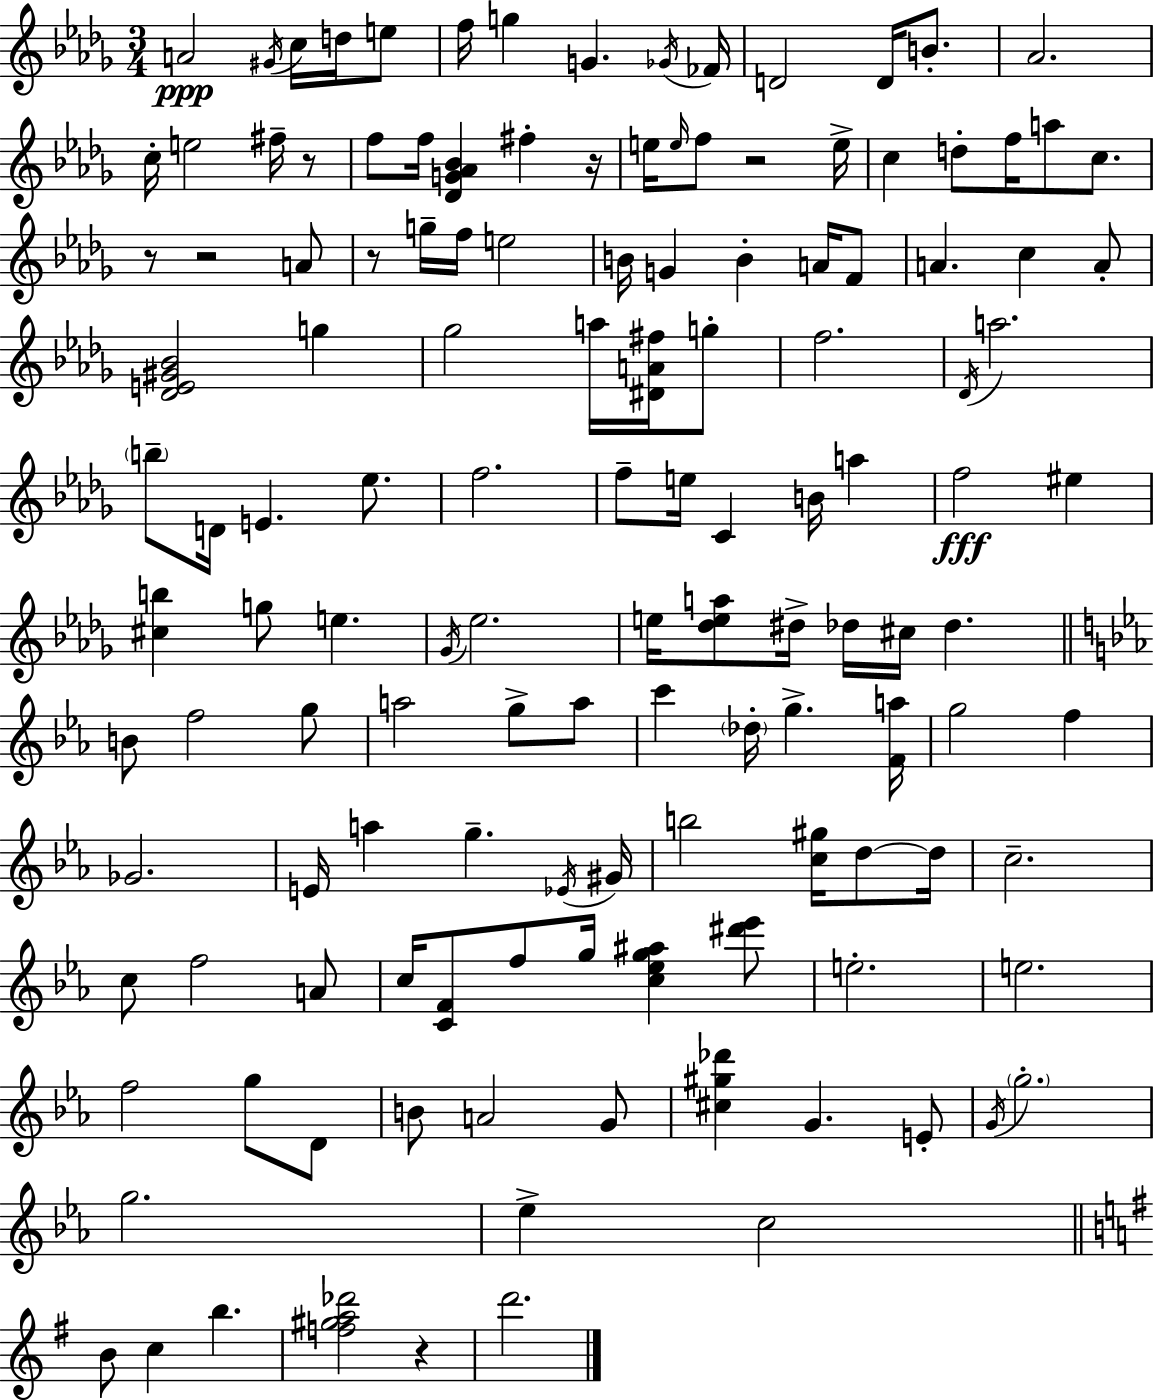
A4/h {G#4/s} C5/s D5/s E5/e F5/s G5/q G4/q. {Gb4/s} Fb4/s D4/h D4/s B4/e. Ab4/h. C5/s E5/h F#5/s R/e F5/e F5/s [Db4,G4,Ab4,Bb4]/q F#5/q R/s E5/s {E5/s} F5/e R/h E5/s C5/q D5/e F5/s A5/e C5/e. R/e R/h A4/e R/e G5/s F5/s E5/h B4/s G4/q B4/q A4/s F4/e A4/q. C5/q A4/e [Db4,E4,G#4,Bb4]/h G5/q Gb5/h A5/s [D#4,A4,F#5]/s G5/e F5/h. {Db4/s} A5/h. B5/e D4/s E4/q. Eb5/e. F5/h. F5/e E5/s C4/q B4/s A5/q F5/h E#5/q [C#5,B5]/q G5/e E5/q. {Gb4/s} Eb5/h. E5/s [Db5,E5,A5]/e D#5/s Db5/s C#5/s Db5/q. B4/e F5/h G5/e A5/h G5/e A5/e C6/q Db5/s G5/q. [F4,A5]/s G5/h F5/q Gb4/h. E4/s A5/q G5/q. {Eb4/s} G#4/s B5/h [C5,G#5]/s D5/e D5/s C5/h. C5/e F5/h A4/e C5/s [C4,F4]/e F5/e G5/s [C5,Eb5,G5,A#5]/q [D#6,Eb6]/e E5/h. E5/h. F5/h G5/e D4/e B4/e A4/h G4/e [C#5,G#5,Db6]/q G4/q. E4/e {G4/s} G5/h. G5/h. Eb5/q C5/h B4/e C5/q B5/q. [F5,G#5,A5,Db6]/h R/q D6/h.